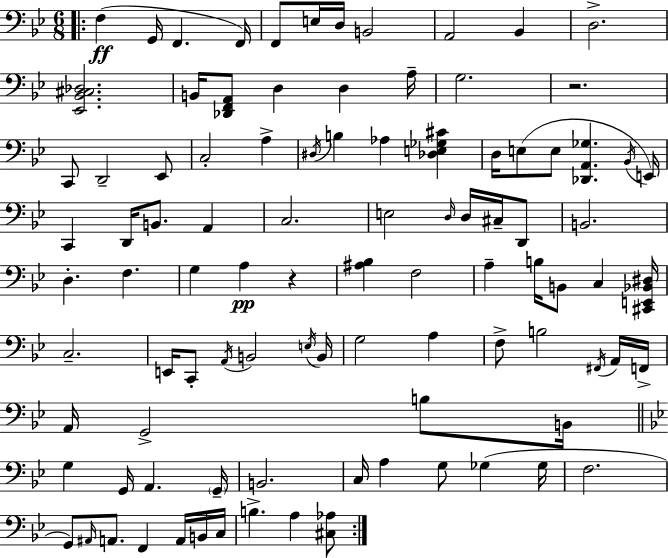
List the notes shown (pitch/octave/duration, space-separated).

F3/q G2/s F2/q. F2/s F2/e E3/s D3/s B2/h A2/h Bb2/q D3/h. [Eb2,Bb2,C#3,Db3]/h. B2/s [Db2,F2,A2]/e D3/q D3/q A3/s G3/h. R/h. C2/e D2/h Eb2/e C3/h A3/q {D#3/s} B3/q Ab3/q [Db3,E3,Gb3,C#4]/q D3/s E3/e E3/e [Db2,A2,Gb3]/q. {Bb2/s} E2/s C2/q D2/s B2/e. A2/q C3/h. E3/h {D3/s} D3/s C#3/s D2/e B2/h. D3/q. F3/q. G3/q A3/q R/q [A#3,Bb3]/q F3/h A3/q B3/s B2/e C3/q [C#2,E2,Bb2,D#3]/s C3/h. E2/s C2/e {A2/s} B2/h {E3/s} B2/s G3/h A3/q F3/e B3/h {F#2/s} A2/s F2/s A2/s G2/h B3/e B2/s G3/q G2/s A2/q. G2/s B2/h. C3/s A3/q G3/e Gb3/q Gb3/s F3/h. G2/e {A#2/s} A2/e. F2/q A2/s B2/s C3/s B3/q. A3/q [C#3,Ab3]/e